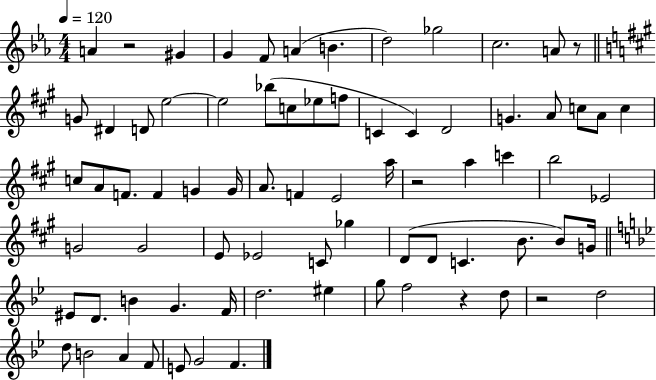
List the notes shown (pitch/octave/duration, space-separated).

A4/q R/h G#4/q G4/q F4/e A4/q B4/q. D5/h Gb5/h C5/h. A4/e R/e G4/e D#4/q D4/e E5/h E5/h Bb5/e C5/e Eb5/e F5/e C4/q C4/q D4/h G4/q. A4/e C5/e A4/e C5/q C5/e A4/e F4/e. F4/q G4/q G4/s A4/e. F4/q E4/h A5/s R/h A5/q C6/q B5/h Eb4/h G4/h G4/h E4/e Eb4/h C4/e Gb5/q D4/e D4/e C4/q. B4/e. B4/e G4/s E#4/e D4/e. B4/q G4/q. F4/s D5/h. E#5/q G5/e F5/h R/q D5/e R/h D5/h D5/e B4/h A4/q F4/e E4/e G4/h F4/q.